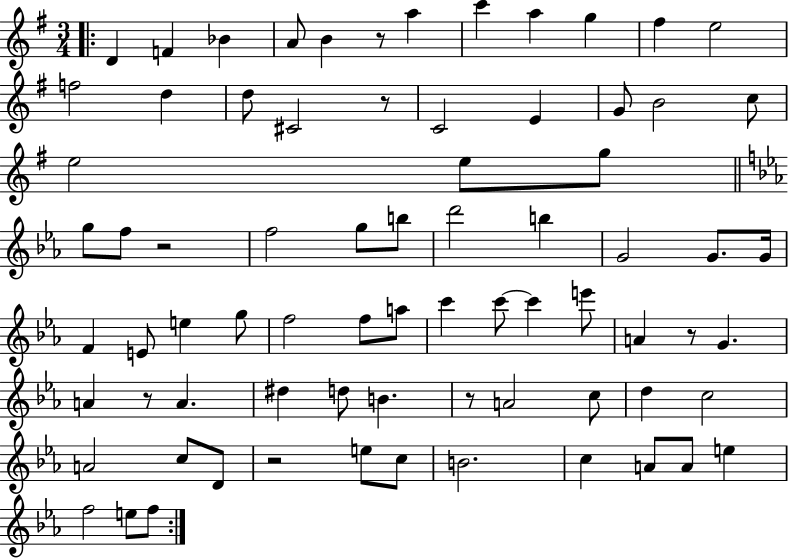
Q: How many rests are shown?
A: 7